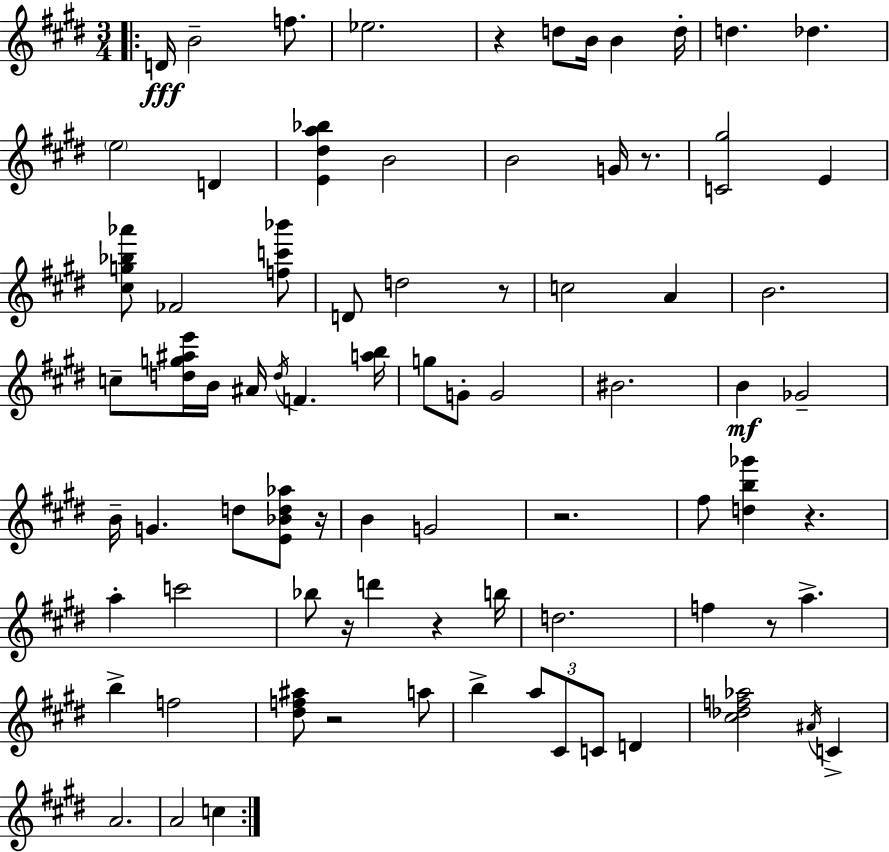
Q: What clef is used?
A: treble